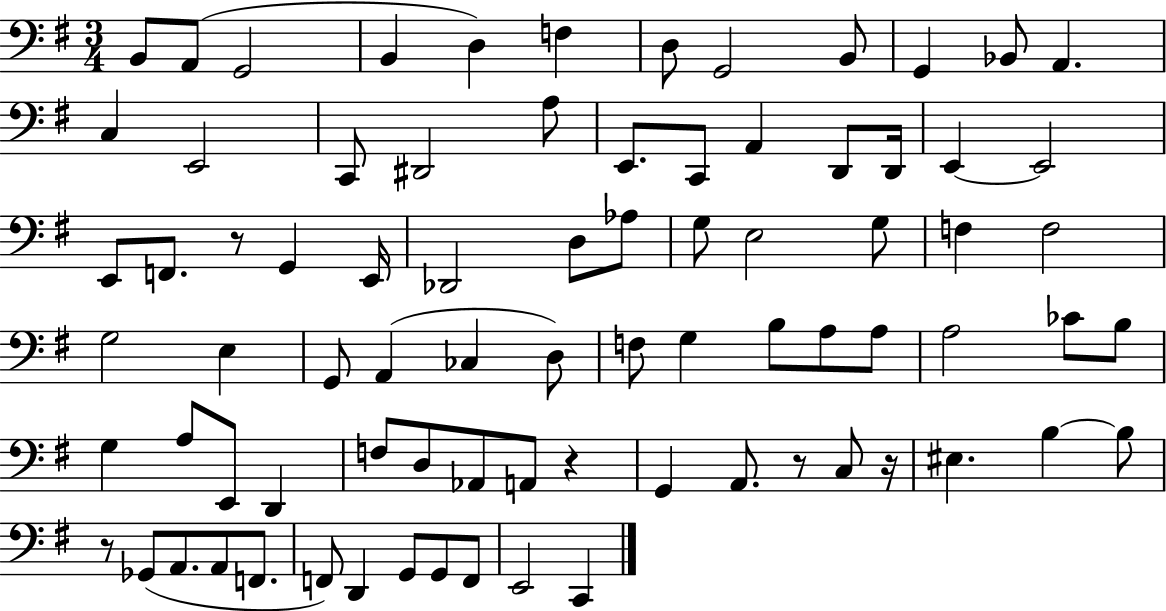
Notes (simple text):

B2/e A2/e G2/h B2/q D3/q F3/q D3/e G2/h B2/e G2/q Bb2/e A2/q. C3/q E2/h C2/e D#2/h A3/e E2/e. C2/e A2/q D2/e D2/s E2/q E2/h E2/e F2/e. R/e G2/q E2/s Db2/h D3/e Ab3/e G3/e E3/h G3/e F3/q F3/h G3/h E3/q G2/e A2/q Cb3/q D3/e F3/e G3/q B3/e A3/e A3/e A3/h Cb4/e B3/e G3/q A3/e E2/e D2/q F3/e D3/e Ab2/e A2/e R/q G2/q A2/e. R/e C3/e R/s E#3/q. B3/q B3/e R/e Gb2/e A2/e. A2/e F2/e. F2/e D2/q G2/e G2/e F2/e E2/h C2/q